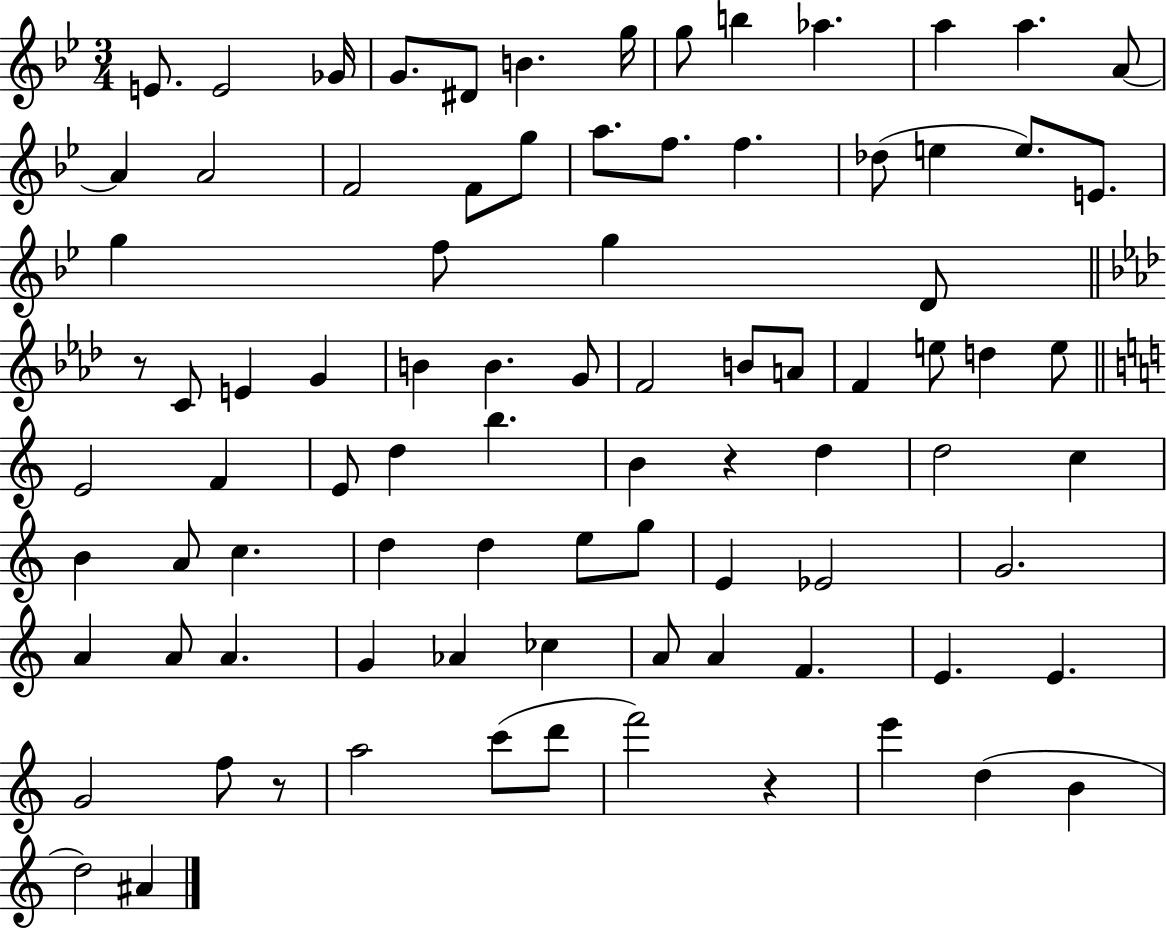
{
  \clef treble
  \numericTimeSignature
  \time 3/4
  \key bes \major
  e'8. e'2 ges'16 | g'8. dis'8 b'4. g''16 | g''8 b''4 aes''4. | a''4 a''4. a'8~ | \break a'4 a'2 | f'2 f'8 g''8 | a''8. f''8. f''4. | des''8( e''4 e''8.) e'8. | \break g''4 f''8 g''4 d'8 | \bar "||" \break \key aes \major r8 c'8 e'4 g'4 | b'4 b'4. g'8 | f'2 b'8 a'8 | f'4 e''8 d''4 e''8 | \break \bar "||" \break \key c \major e'2 f'4 | e'8 d''4 b''4. | b'4 r4 d''4 | d''2 c''4 | \break b'4 a'8 c''4. | d''4 d''4 e''8 g''8 | e'4 ees'2 | g'2. | \break a'4 a'8 a'4. | g'4 aes'4 ces''4 | a'8 a'4 f'4. | e'4. e'4. | \break g'2 f''8 r8 | a''2 c'''8( d'''8 | f'''2) r4 | e'''4 d''4( b'4 | \break d''2) ais'4 | \bar "|."
}